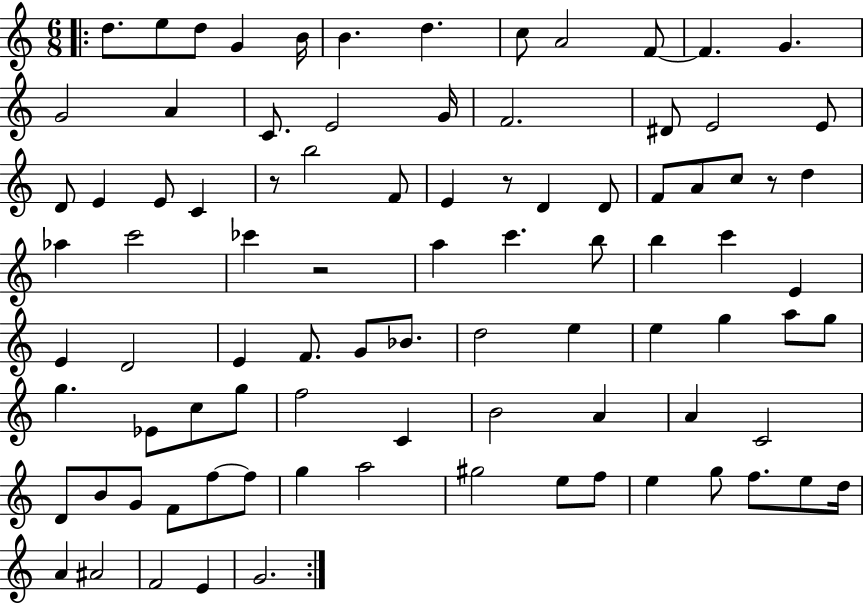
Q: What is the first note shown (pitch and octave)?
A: D5